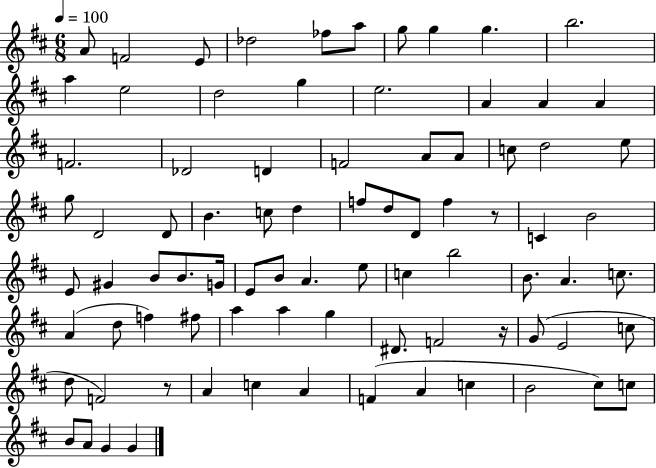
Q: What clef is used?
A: treble